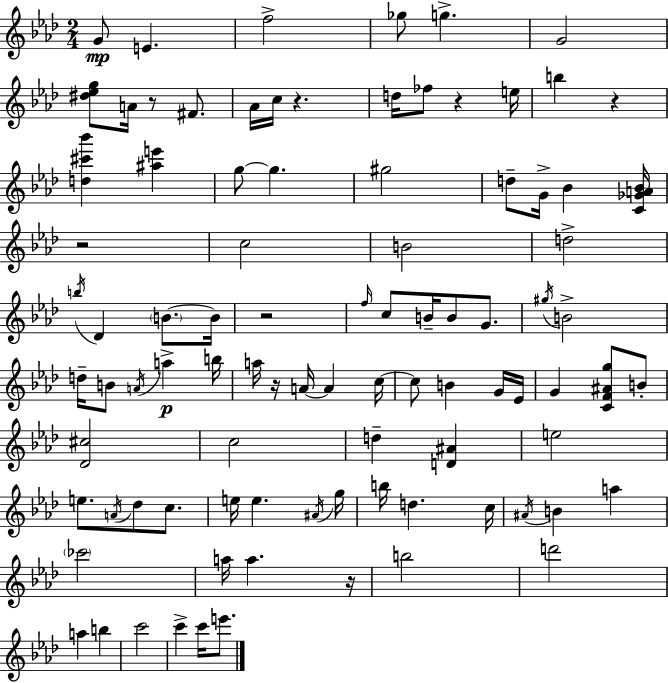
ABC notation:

X:1
T:
M:2/4
L:1/8
K:Fm
!mp!G =E3 | !accent!f4 | _g !accent!=g3 | G4 |
[^deg] =A/2 z ^F3/2 | A/2 c/2 z3 | =d/2 _f z2 =e/2 | =b2 z2 |
[=d^c'b']2 [^a=e']2 | g- g3 | ^g4 | !tenuto!=d !accent!G/2 B2 [C_G=AB]/2 |
z4 | c4 | =B4 | !accent!=d4 |
{/=b/2} D2 =B3/2- =B/2 | z4 | {f/2} c !tenuto!=B/2 =B G3/2 | {/^g/2} !accent!=B4 |
!tenuto!=d/2 =B {/=A/2} !p!!accent!=a2 =b/2 | =a/2 z/2 =A/2- =A2 c/2- | c =B2 G/2 E/2 | G2 [CF^Ag] .=B |
[D^c]4 | c4 | !tenuto!=d2 [=D^A]2 | =e4 |
=e3/2 {/=A/2} d c3/2 | =e/2 =e3 {/^A/2} g/2 | =b/2 =d3 c/2 | {/^A/2} =B2 =a2 |
_c'4 | =a/2 =a3 z/2 | =b4 | =d'4 |
=a2 =b2 | c'4 | !accent!c'2 c'/2 =e'3/2 |]